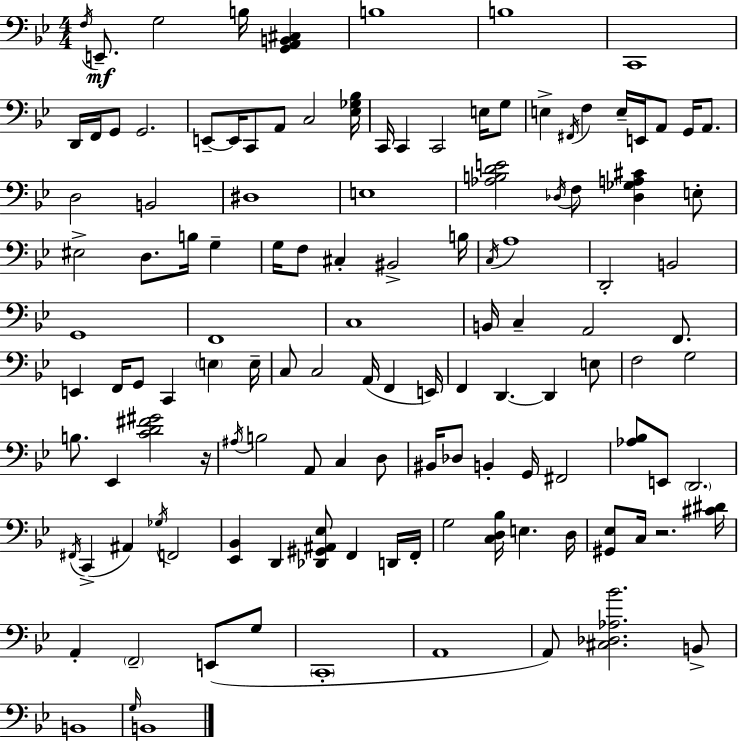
X:1
T:
M:4/4
L:1/8
K:Gm clef=bass
{/F,/2} !mf!!tenuto!=E,,3/2 G,4 =B,/2 [G,,A,,=B,,^C,]2 | =B,8 | =B,8 | C,,8 |
D,,/2 F,,/2 G,, G,,6 | !tenuto!=E,,- =E,,/2 C,, A,, C,4 [_E,_G,B,]/2 | C,,/2 C,,2 C,,4 =E,/2 G, | !accent!=E,2 {/^F,,/2} =F,2 !tenuto!=E,/2 =E,,/2 A,, G,,/2 A,,3/2 |
D,4 =B,,4 | ^D,8 | =E,8 | [_A,=B,D=E]4 {/_D,/2} F, [_D,_G,=A,^C]2 .=E, |
!accent!^E,4 D,3/2 =B,/2 !tenuto!G,2 | G,/2 F, .^C,2 !accent!^B,,4 =B,/2 | {/C,/2} A,8 | .D,,4 =B,,4 |
G,,8 | F,,8 | C,8 | =B,,/2 !tenuto!C,2 A,,4 F,,3/2 |
=E,,2 F,,/2 G,, C,,2 =E,2 !tenuto!=E,/2 | C, C,4 (A,,/2 F,,2 =E,,/2) | F,,2 D,,3- D,,2 =E, | F,4 G,4 |
=B,3/2 E,,2 [CD^F^G]4 z/2 | {/^A,/2} =B,4 =A,, C,2 D, | ^B,,/2 _D, .=B,,2 G,,/2 ^F,,4 | [_A,B,] =E,, D,,6 |
{/^F,,/2} (!accent!C,,2 ^A,,2) {/_G,/2} =F,,4 | [E,,B,,]2 D,,2 [_D,,^G,,^A,,E,] F,,2 =D,,/2 .F,,/2 | G,4 [C,D,B,]/2 =E,3 D,/2 | [^G,,E,] C,/2 z6 [^C^D]/2 |
.A,,2 !tenuto!F,,4 (=E,, G, | .C,,8 | A,,8 | A,,) [^C,_D,_A,B]6 !accent!=B,, |
=B,,8 | {G,/2} =B,,8 |]